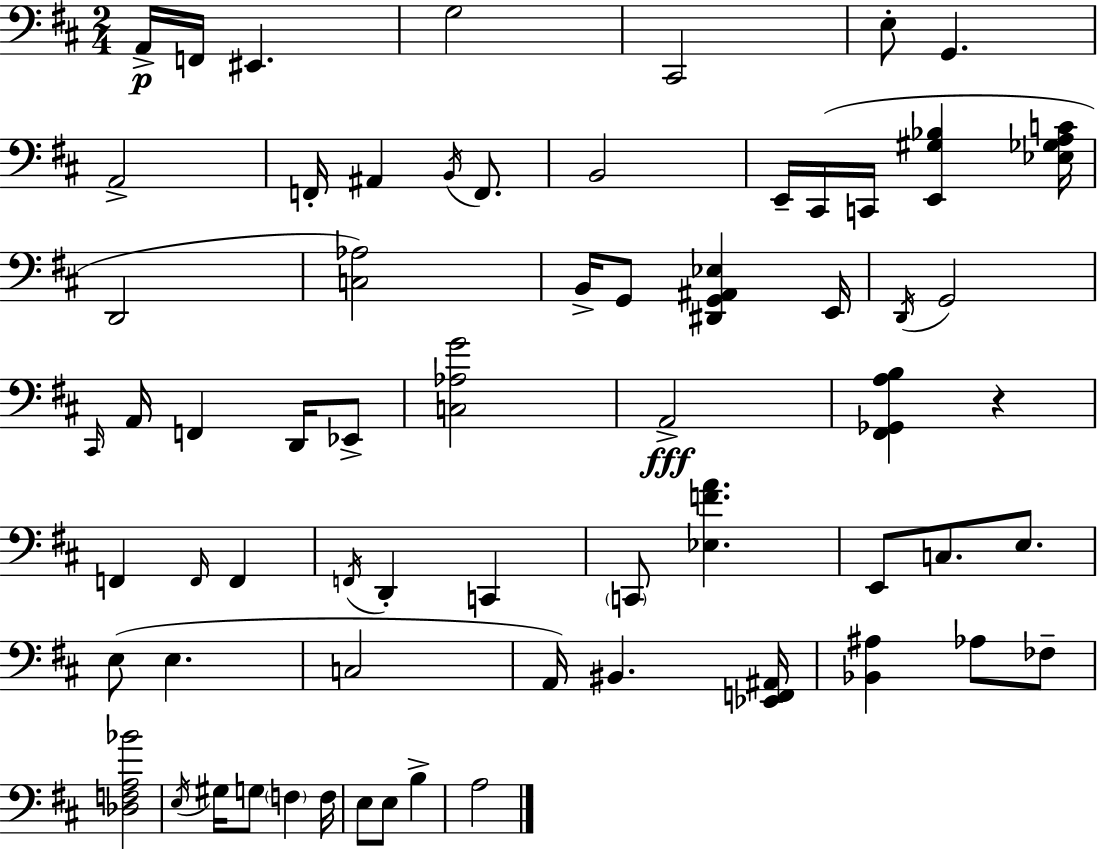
A2/s F2/s E#2/q. G3/h C#2/h E3/e G2/q. A2/h F2/s A#2/q {B2/s} F2/e. B2/h E2/s C#2/s C2/s [E2,G#3,Bb3]/q [Eb3,Gb3,A3,C4]/s D2/h [C3,Ab3]/h B2/s G2/e [D#2,G2,A#2,Eb3]/q E2/s {D2/s} G2/h {C#2/s} A2/s F2/q D2/s Eb2/e [C3,Ab3,G4]/h A2/h [F#2,Gb2,A3,B3]/q R/q F2/q {F2/s} F2/q {F2/s} D2/q C2/q C2/e [Eb3,F4,A4]/q. E2/e C3/e. E3/e. E3/e E3/q. C3/h A2/s B#2/q. [Eb2,F2,A#2]/s [Bb2,A#3]/q Ab3/e Fb3/e [Db3,F3,A3,Bb4]/h {E3/s} G#3/s G3/e F3/q F3/s E3/e E3/e B3/q A3/h